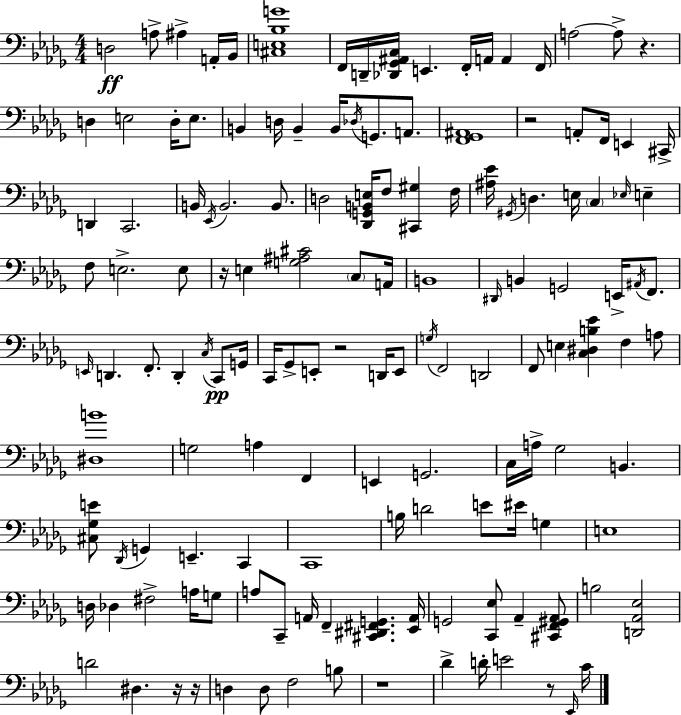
X:1
T:
M:4/4
L:1/8
K:Bbm clef=bass
!ff!=D,4 !accent!=A, !accent!^A,2 .=A,,/2 B,,/2 | [^C,=E,B,=G]8 | F,,/2 !tenuto!=D,,/2 [_D,,G,,^A,,C,]/2 =E,,3 .F,,/2 =A,,/2 =A,,2 F,,/2 | =A,4- !accent!=A, z3 |
=D,2 =E,4 .=D,/2 =E,3/2 | =B,,2 =D,/2 !tenuto!=B,,2 =B,,/2 {/_D,/2} =G,,3/2 =A,,3/2 | [F,,G,,^A,,]8 | z4 .=A,, F,,/2 =E,,2 !accent!^C,,/2 |
=D,,2 C,,6 | =B,,/2 {/E,,/2} =B,,6 =B,,3/2 | =D,4 [_D,,=G,,=B,,=E,]/2 F, [^C,,^G,]2 F,/2 | [^A,E]/2 {/^G,,/2} =D,3 =E,/2 C,2 {_E,/2} !tenuto!=E,2 |
F, !accent!=E,6 =E, | z/2 =E,2 [=G,^A,^C]4 =C, =A,,/2 | =B,,8 | {^D,,/2} =B,,2 =G,,4 !accent!=E,,/2 {/^A,,/2} F,,3/2 |
{=E,,/2} =D,,3 .F,,3/2 .=D,,2 {/C,/2} !pp!C,, =G,,/2 | C,,/2 !accent!G,, .=E,, z4 =D,,/2 =E,, | {/=G,/2} F,,4 =D,,4 | F,, =E,2 [C,^D,=B,_E]2 F,2 =A, |
[^D,=B]8 | =G,4 =A,2 F,,2 | =E,,2 =G,,6 | C,/2 !accent!=A,/2 G,4 =B,,3 |
[^C,G,=E] {/D,,/2} =G,,2 !tenuto!=E,,3 =C,,2 | C,,8 | =B,/2 =D4 =E ^E/2 =G,2 | =E,8 |
=D,/2 _D,2 !accent!^F,4 =A,/2 =G, | =A, !tenuto!C,, =A,,/2 !tenuto!F,,2 [^C,,^D,,^F,,=G,,]3 [E,,=A,,]/2 | =G,,4 [C,,E,] !tenuto!A,,2 [^C,,F,,^G,,A,,] | =B,4 [=D,,A,,E,]4 |
=D4 ^D,3 z/2 z/2 | =D,2 =D, F,4 =B, | z8 | !accent!D2 .=D/2 =E4 z {_E,,/2} C/2 |]